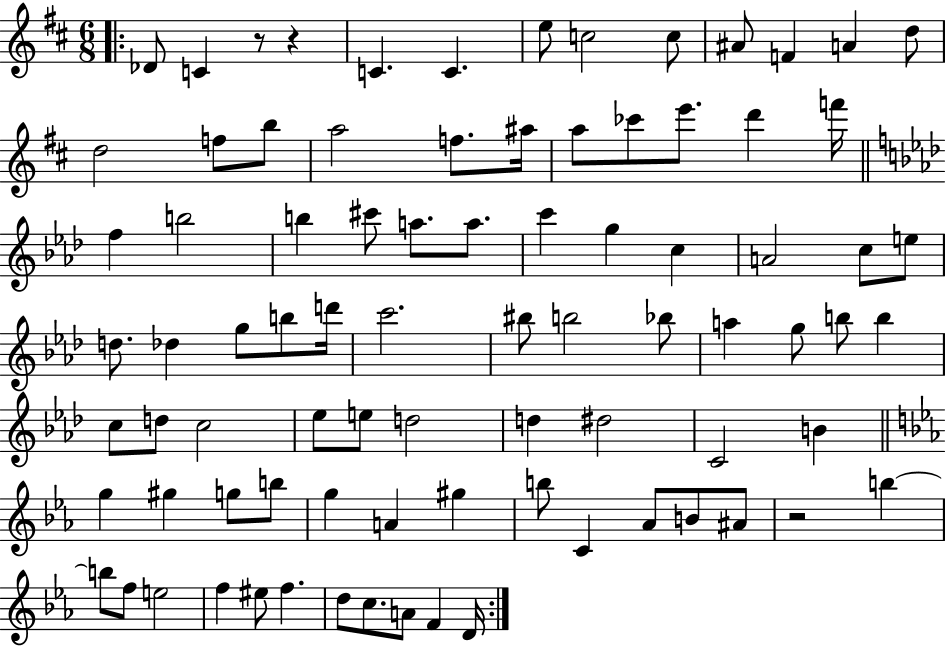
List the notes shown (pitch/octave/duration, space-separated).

Db4/e C4/q R/e R/q C4/q. C4/q. E5/e C5/h C5/e A#4/e F4/q A4/q D5/e D5/h F5/e B5/e A5/h F5/e. A#5/s A5/e Cb6/e E6/e. D6/q F6/s F5/q B5/h B5/q C#6/e A5/e. A5/e. C6/q G5/q C5/q A4/h C5/e E5/e D5/e. Db5/q G5/e B5/e D6/s C6/h. B#5/e B5/h Bb5/e A5/q G5/e B5/e B5/q C5/e D5/e C5/h Eb5/e E5/e D5/h D5/q D#5/h C4/h B4/q G5/q G#5/q G5/e B5/e G5/q A4/q G#5/q B5/e C4/q Ab4/e B4/e A#4/e R/h B5/q B5/e F5/e E5/h F5/q E#5/e F5/q. D5/e C5/e. A4/e F4/q D4/s